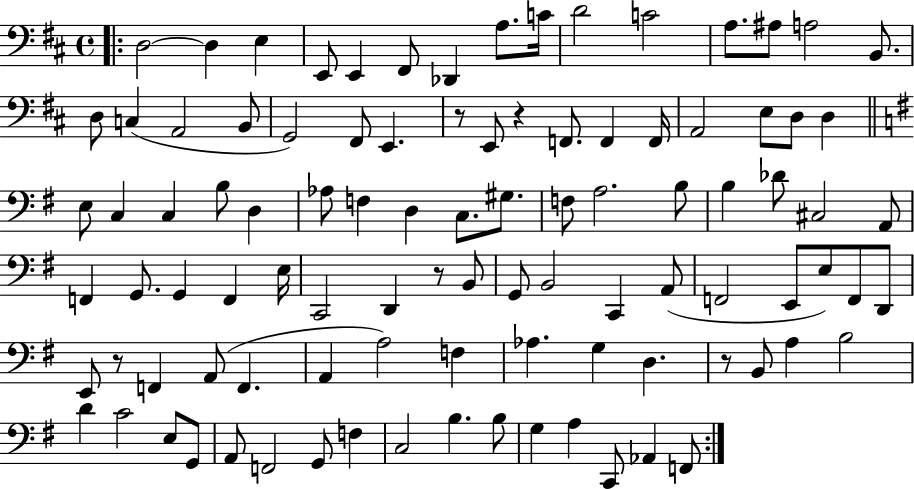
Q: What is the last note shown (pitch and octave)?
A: F2